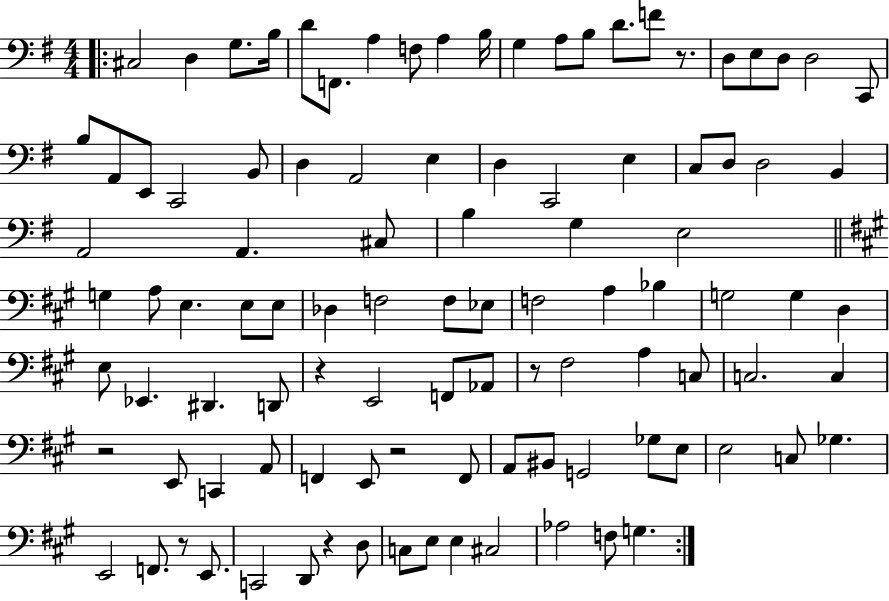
C#3/h D3/q G3/e. B3/s D4/e F2/e. A3/q F3/e A3/q B3/s G3/q A3/e B3/e D4/e. F4/e R/e. D3/e E3/e D3/e D3/h C2/e B3/e A2/e E2/e C2/h B2/e D3/q A2/h E3/q D3/q C2/h E3/q C3/e D3/e D3/h B2/q A2/h A2/q. C#3/e B3/q G3/q E3/h G3/q A3/e E3/q. E3/e E3/e Db3/q F3/h F3/e Eb3/e F3/h A3/q Bb3/q G3/h G3/q D3/q E3/e Eb2/q. D#2/q. D2/e R/q E2/h F2/e Ab2/e R/e F#3/h A3/q C3/e C3/h. C3/q R/h E2/e C2/q A2/e F2/q E2/e R/h F2/e A2/e B#2/e G2/h Gb3/e E3/e E3/h C3/e Gb3/q. E2/h F2/e. R/e E2/e. C2/h D2/e R/q D3/e C3/e E3/e E3/q C#3/h Ab3/h F3/e G3/q.